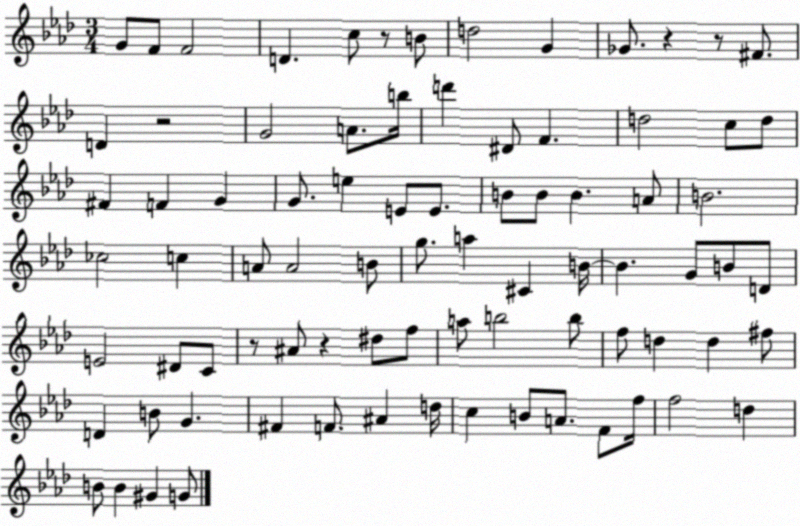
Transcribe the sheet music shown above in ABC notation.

X:1
T:
M:3/4
L:1/8
K:Ab
G F F4 | =D3 c z =B | =d4 G2 | _G3/2 z2 z ^F3/2 |
=D2 z4 | G4 =A3/2 =b/2 | =d'2 ^D F3 | =d4 c =d |
^F2 =F2 G2 | G3/2 =e2 =E =E3/2 | =B =B =B3 =A | =B6 |
_c4 =c2 | =A =A4 =B | g3/2 =a2 ^C2 =B/2- | =B3 G =B =D |
=E4 ^D C | z ^A z2 ^d f | =a =b4 =b | f =d2 =d2 ^f |
=D2 =B G3 | ^F2 =F3/2 ^A2 =d/2 | c2 =B =A3/2 F f/2 | f4 =d2 |
=B =B2 ^G2 =G |]